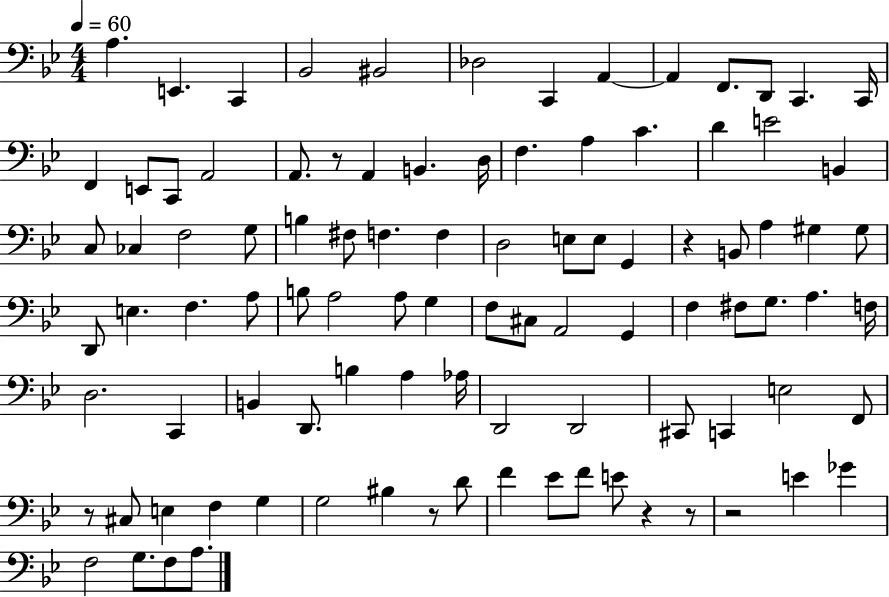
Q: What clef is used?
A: bass